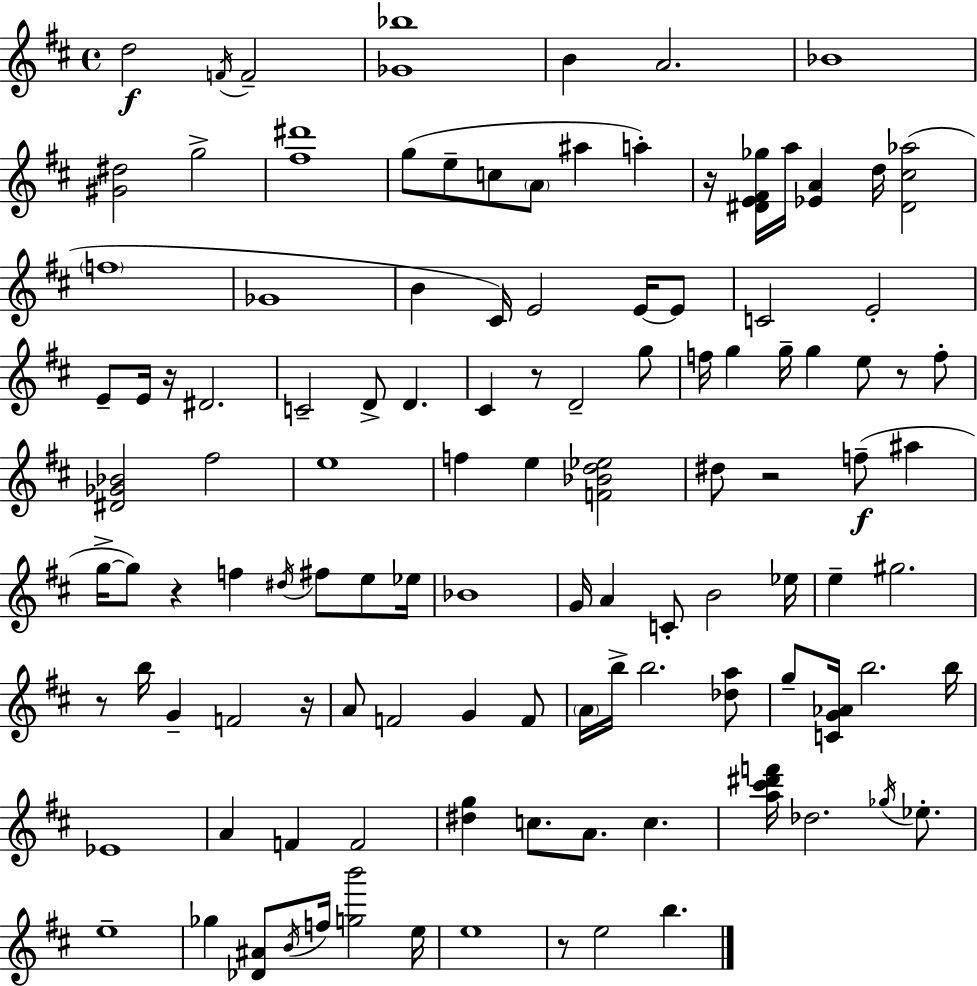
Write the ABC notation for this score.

X:1
T:
M:C
L:1/8
K:D
!f!d4 {/=F/2} !tenuto!=F4 | [_G_b]8 | B2 A6 | _B8 |
[^G^d]4 !accent!=g4 | [f^d']8 | (g !tenuto!e =c A ^a2 .=a2) | z/2 [^DEF_g]/2 a/2 [_EA]2 =d/2 ([^Dc_a]4 |
=f8 | _G8 | B2 C/2) E4 E/2- E | =C4 .E4 |
!tenuto!E E/2 z/2 ^D6 | !tenuto!=C4 !accent!D D3 | C2 z !tenuto!D4 g | =f/2 g2 !tenuto!g/2 g2 e z .=f |
[^D_G_B]4 f4 | e8 | =f2 e2 [=F_Bd_e]4 | ^d z4 (!f!!tenuto!=f ^a2 |
!accent!g/2- g) z2 =f2 {/^d/2} ^f e _e/2 | _B8 | G/2 A2 .=C B4 _e/2 | !tenuto!e2 ^g6 |
z b/2 !tenuto!G2 =F4 z/2 | A =F4 G2 =F | A/2 !accent!b/2 b6 [_da] | !tenuto!g [=CG_A]/2 b6 b/2 |
_E8 | A2 =F2 =F4 | [^dg]2 =c3/2 A3/2 =c3 | [ac'^d'=f']/2 _d6 {/_g/2} ._e3/2 |
!tenuto!e8 | _g2 [_D^A] {/B/2} =f/2 [=gb']4 e/2 | e8 | z e4 b3 |]